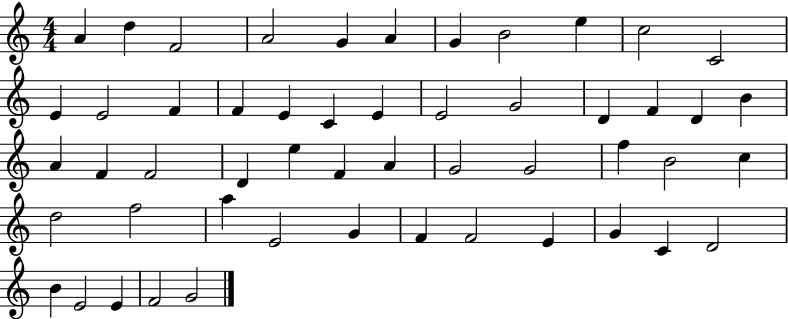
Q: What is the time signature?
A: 4/4